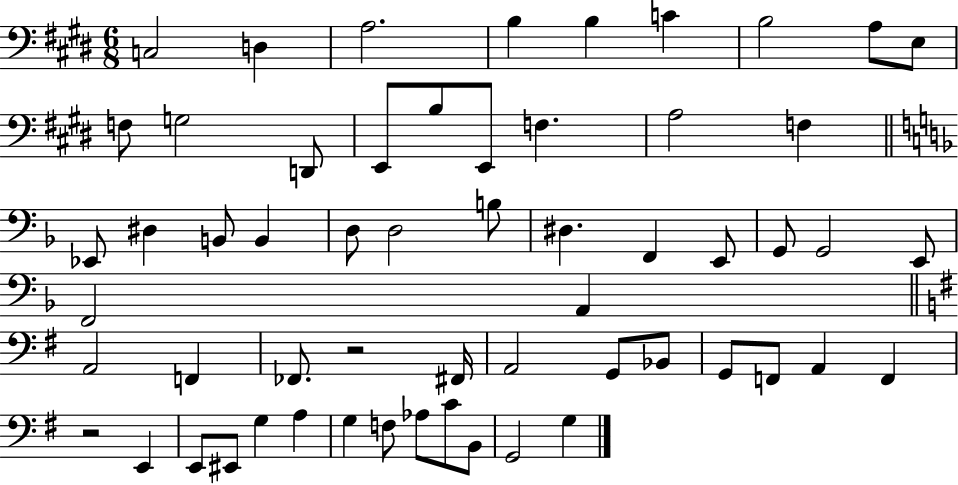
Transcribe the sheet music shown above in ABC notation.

X:1
T:
M:6/8
L:1/8
K:E clef=bass
=C,4 =D,2 | A,6 | B,2 B,2 =C2 | B,4 A, E, |
=F, =G,4 =D,, | E,, B, E,, =F,3 | A,4 =F,2 ||
K:F clef=bass
_E,, ^D,2 =B,, =B,,2 | D, D,4 =B, | ^D,3 F,,2 E,, | G,, G,,4 E,, |
F,,4 A,,2 ||
K:G clef=bass
A,,4 =F,,2 | _F,,3/2 z4 ^F,,/2 | A,,4 G,, _B,, | G,, =F,, A,,2 =F,,2 |
z4 E,,2 | E,, ^E,, G,2 A,2 | G,2 =F, _A, C B,, | G,,4 G,2 |]